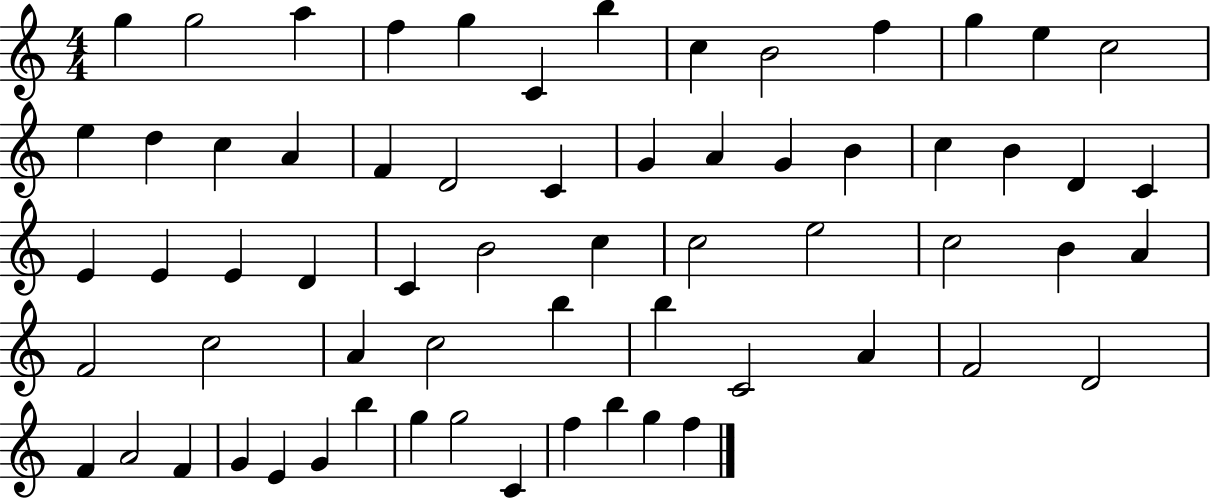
G5/q G5/h A5/q F5/q G5/q C4/q B5/q C5/q B4/h F5/q G5/q E5/q C5/h E5/q D5/q C5/q A4/q F4/q D4/h C4/q G4/q A4/q G4/q B4/q C5/q B4/q D4/q C4/q E4/q E4/q E4/q D4/q C4/q B4/h C5/q C5/h E5/h C5/h B4/q A4/q F4/h C5/h A4/q C5/h B5/q B5/q C4/h A4/q F4/h D4/h F4/q A4/h F4/q G4/q E4/q G4/q B5/q G5/q G5/h C4/q F5/q B5/q G5/q F5/q